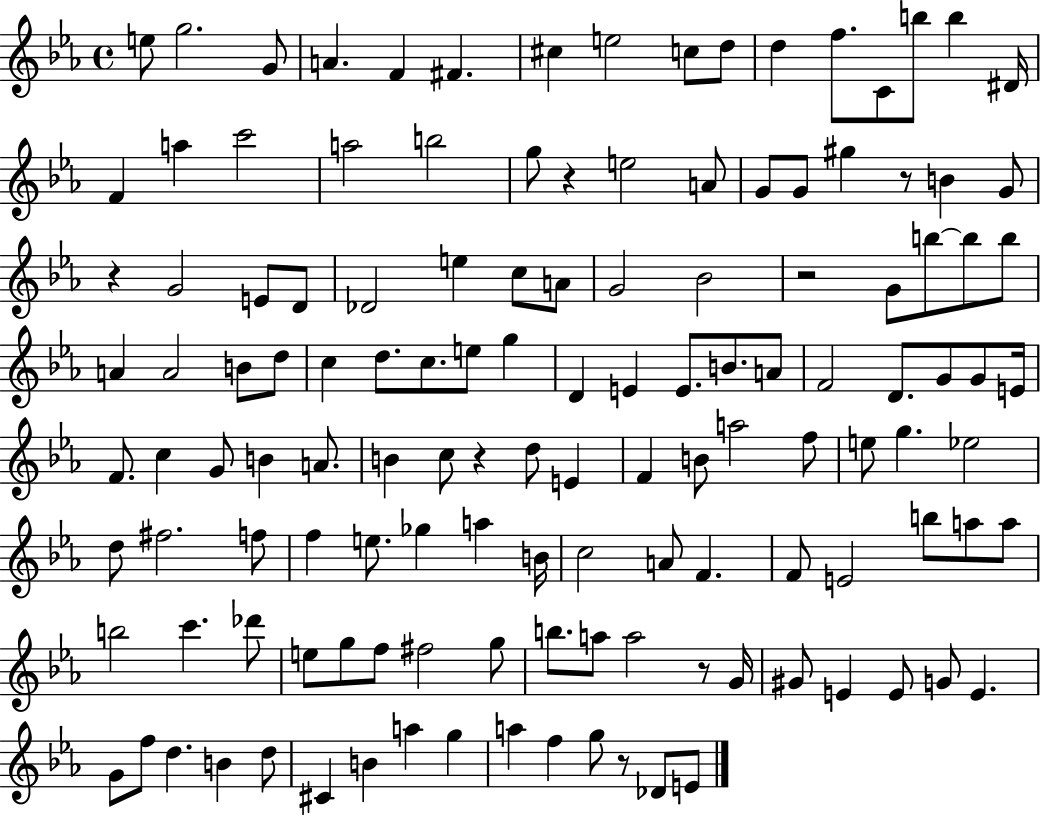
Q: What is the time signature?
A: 4/4